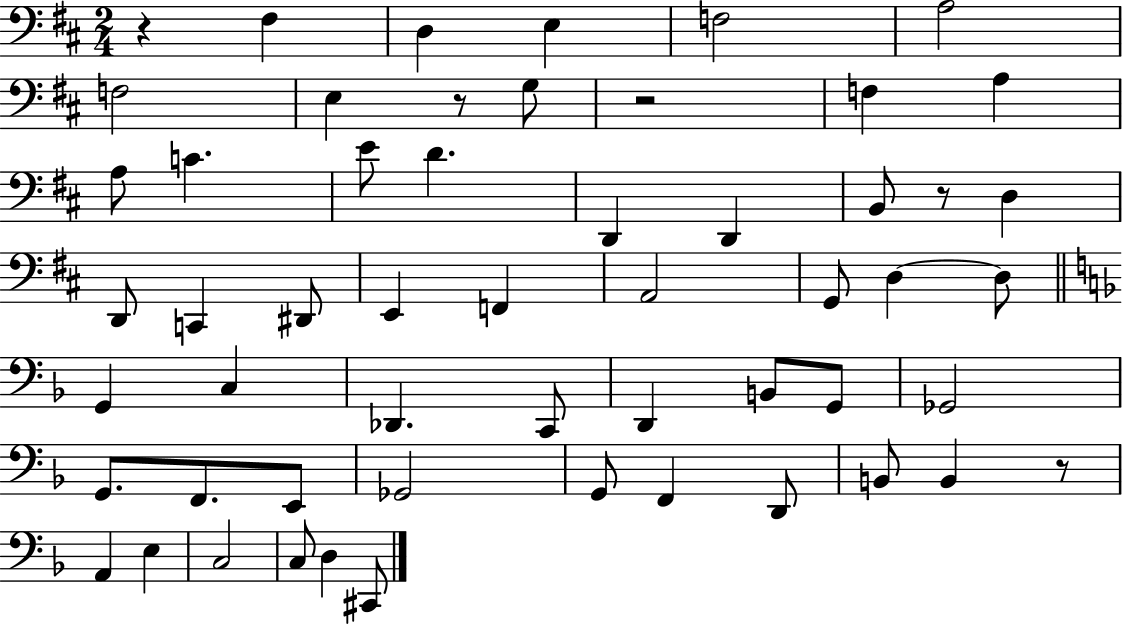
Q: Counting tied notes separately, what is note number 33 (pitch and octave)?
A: B2